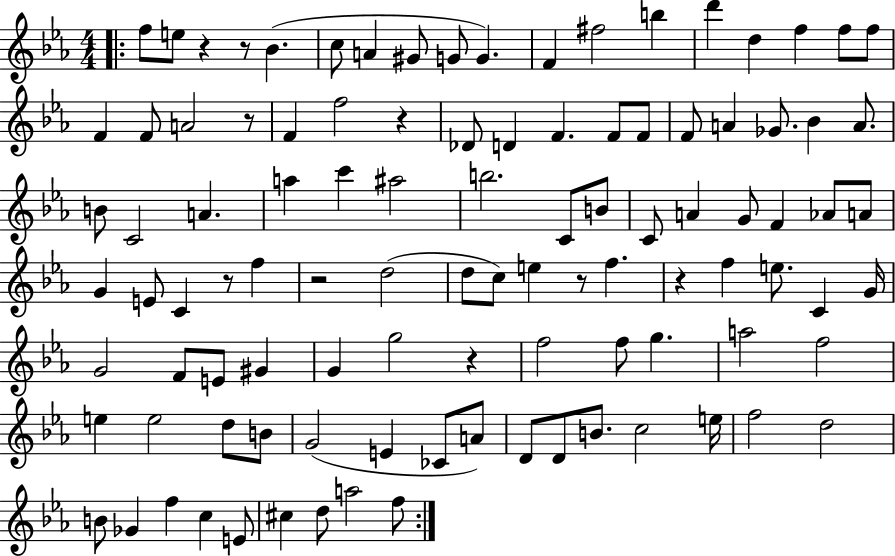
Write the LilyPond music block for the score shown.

{
  \clef treble
  \numericTimeSignature
  \time 4/4
  \key ees \major
  \repeat volta 2 { \bar ".|:" f''8 e''8 r4 r8 bes'4.( | c''8 a'4 gis'8 g'8 g'4.) | f'4 fis''2 b''4 | d'''4 d''4 f''4 f''8 f''8 | \break f'4 f'8 a'2 r8 | f'4 f''2 r4 | des'8 d'4 f'4. f'8 f'8 | f'8 a'4 ges'8. bes'4 a'8. | \break b'8 c'2 a'4. | a''4 c'''4 ais''2 | b''2. c'8 b'8 | c'8 a'4 g'8 f'4 aes'8 a'8 | \break g'4 e'8 c'4 r8 f''4 | r2 d''2( | d''8 c''8) e''4 r8 f''4. | r4 f''4 e''8. c'4 g'16 | \break g'2 f'8 e'8 gis'4 | g'4 g''2 r4 | f''2 f''8 g''4. | a''2 f''2 | \break e''4 e''2 d''8 b'8 | g'2( e'4 ces'8 a'8) | d'8 d'8 b'8. c''2 e''16 | f''2 d''2 | \break b'8 ges'4 f''4 c''4 e'8 | cis''4 d''8 a''2 f''8 | }
}